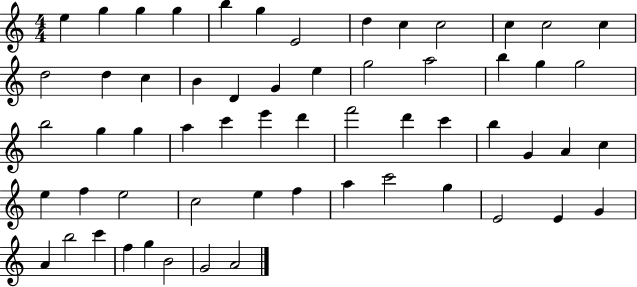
E5/q G5/q G5/q G5/q B5/q G5/q E4/h D5/q C5/q C5/h C5/q C5/h C5/q D5/h D5/q C5/q B4/q D4/q G4/q E5/q G5/h A5/h B5/q G5/q G5/h B5/h G5/q G5/q A5/q C6/q E6/q D6/q F6/h D6/q C6/q B5/q G4/q A4/q C5/q E5/q F5/q E5/h C5/h E5/q F5/q A5/q C6/h G5/q E4/h E4/q G4/q A4/q B5/h C6/q F5/q G5/q B4/h G4/h A4/h